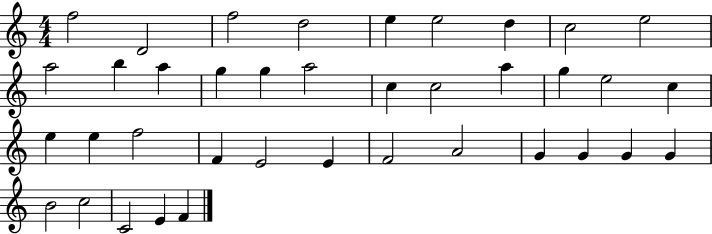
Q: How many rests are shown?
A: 0